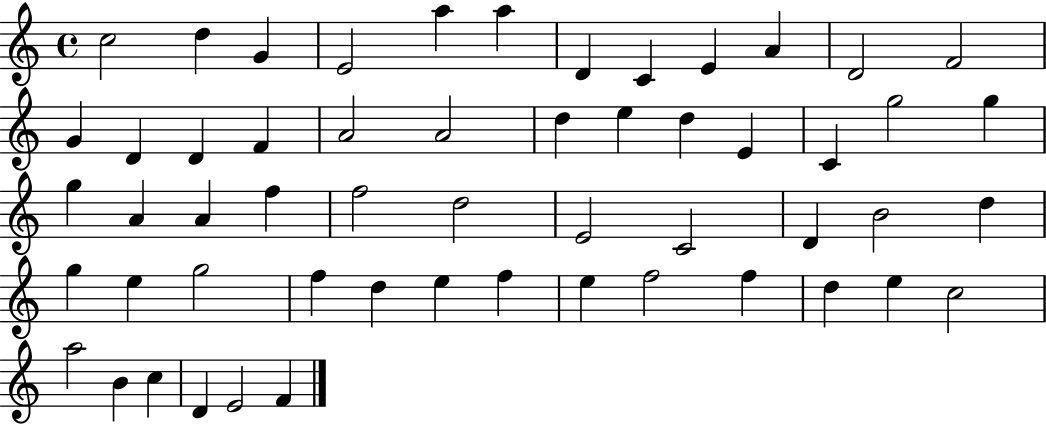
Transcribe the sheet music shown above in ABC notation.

X:1
T:
M:C
L:1/8
K:C
c4 d2 G2 | E4 a2 a2 | D2 C2 E2 A2 | D4 F4 |
G2 D2 D2 F2 | A4 A4 | d2 e2 d2 E2 | C2 g4 g2 |
g2 A2 A2 f2 | f4 d4 | E4 C4 | D2 B4 d2 |
g2 e2 g4 | f2 d2 e2 f2 | e2 f4 f2 | d2 e2 c4 |
a4 B2 c2 | D2 E4 F2 |]